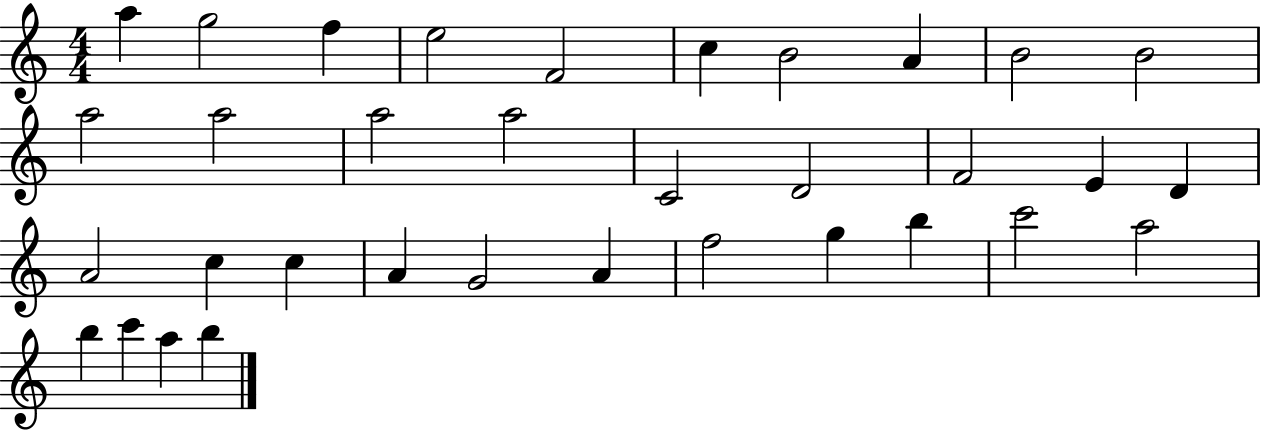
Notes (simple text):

A5/q G5/h F5/q E5/h F4/h C5/q B4/h A4/q B4/h B4/h A5/h A5/h A5/h A5/h C4/h D4/h F4/h E4/q D4/q A4/h C5/q C5/q A4/q G4/h A4/q F5/h G5/q B5/q C6/h A5/h B5/q C6/q A5/q B5/q